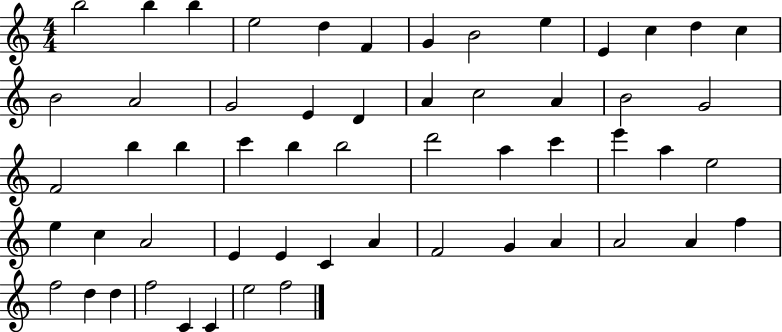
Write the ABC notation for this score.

X:1
T:
M:4/4
L:1/8
K:C
b4 b2 b2 | e4 d2 F2 | G2 B4 e2 | E2 c2 d2 c2 |
B4 A4 | G4 E2 D2 | A2 c4 A2 | B4 G4 |
F4 b2 b2 | c'2 b2 b4 | d'4 a2 c'2 | e'2 a2 e4 |
e2 c2 A4 | E2 E2 C2 A2 | F4 G2 A2 | A4 A2 f2 |
f4 d2 d2 | f4 C2 C2 | e4 f4 |]